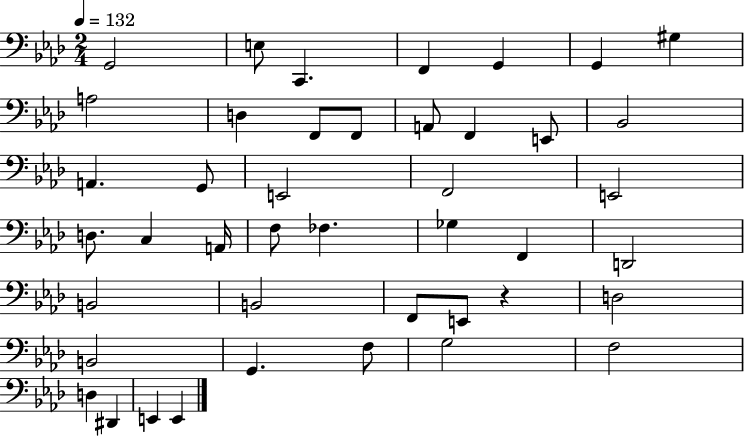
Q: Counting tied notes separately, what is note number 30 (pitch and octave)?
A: B2